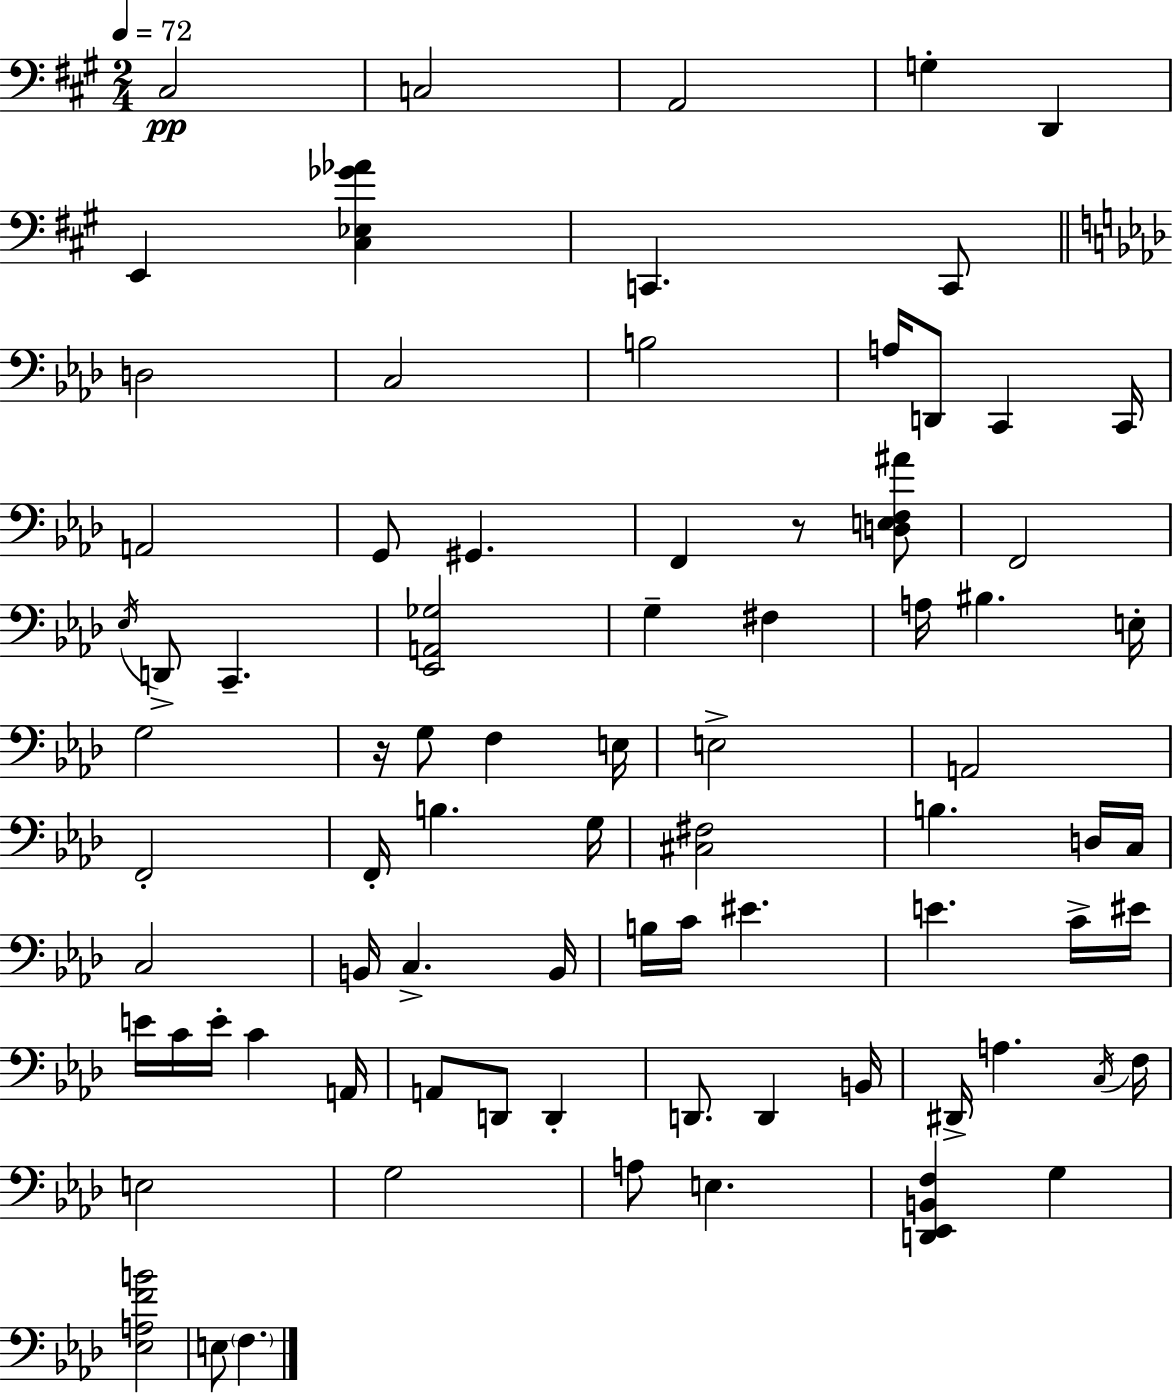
{
  \clef bass
  \numericTimeSignature
  \time 2/4
  \key a \major
  \tempo 4 = 72
  cis2\pp | c2 | a,2 | g4-. d,4 | \break e,4 <cis ees ges' aes'>4 | c,4. c,8 | \bar "||" \break \key aes \major d2 | c2 | b2 | a16 d,8 c,4 c,16 | \break a,2 | g,8 gis,4. | f,4 r8 <d e f ais'>8 | f,2 | \break \acciaccatura { ees16 } d,8-> c,4.-- | <ees, a, ges>2 | g4-- fis4 | a16 bis4. e16-. | \break g2 | r16 g8 f4 e16 | e2-> | a,2 | \break f,2-. | f,16-. b4. g16 | <cis fis>2 | b4. d16 c16 | \break c2 | b,16 c4.-> b,16 | b16 c'16 eis'4. | e'4. c'16-> eis'16 | \break e'16 c'16 e'16-. c'4 a,16 | a,8 d,8 d,4-. | d,8. d,4 b,16 | dis,16-> a4. \acciaccatura { c16 } f16 | \break e2 | g2 | a8 e4. | <d, ees, b, f>4 g4 | \break <ees a f' b'>2 | e8 \parenthesize f4. | \bar "|."
}